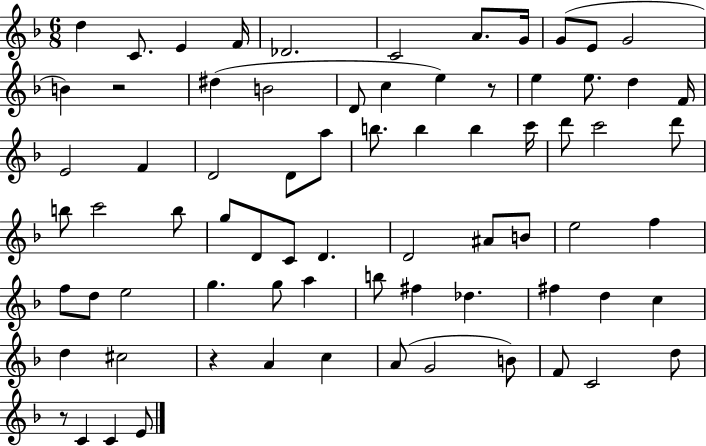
X:1
T:
M:6/8
L:1/8
K:F
d2 C3/2 E2 F/2 | _D6 | C4 A3/2 G/2 | (G E G4 |
=B2) z4 | (^d2 =B4 | D c2 e2) z | e2 e3/2 d2 F/2 |
E4 F2 | D4 D a | =b3/2 =b2 =b2 c'/2 | d' c'4 d' |
=b c'4 =b | g D C D3 | D4 ^A =B | e4 f2 |
f d e4 | g3 g a2 | =b ^f2 _d3 | ^f2 d2 c2 |
d2 ^c4 | z2 A2 c2 | (A G4 =B) | F C4 d |
z C2 C2 E |]